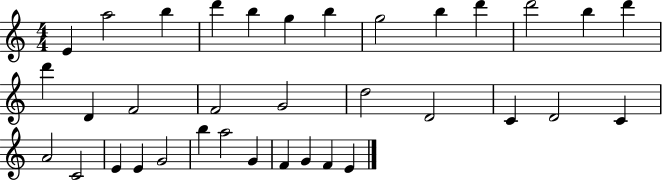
{
  \clef treble
  \numericTimeSignature
  \time 4/4
  \key c \major
  e'4 a''2 b''4 | d'''4 b''4 g''4 b''4 | g''2 b''4 d'''4 | d'''2 b''4 d'''4 | \break d'''4 d'4 f'2 | f'2 g'2 | d''2 d'2 | c'4 d'2 c'4 | \break a'2 c'2 | e'4 e'4 g'2 | b''4 a''2 g'4 | f'4 g'4 f'4 e'4 | \break \bar "|."
}